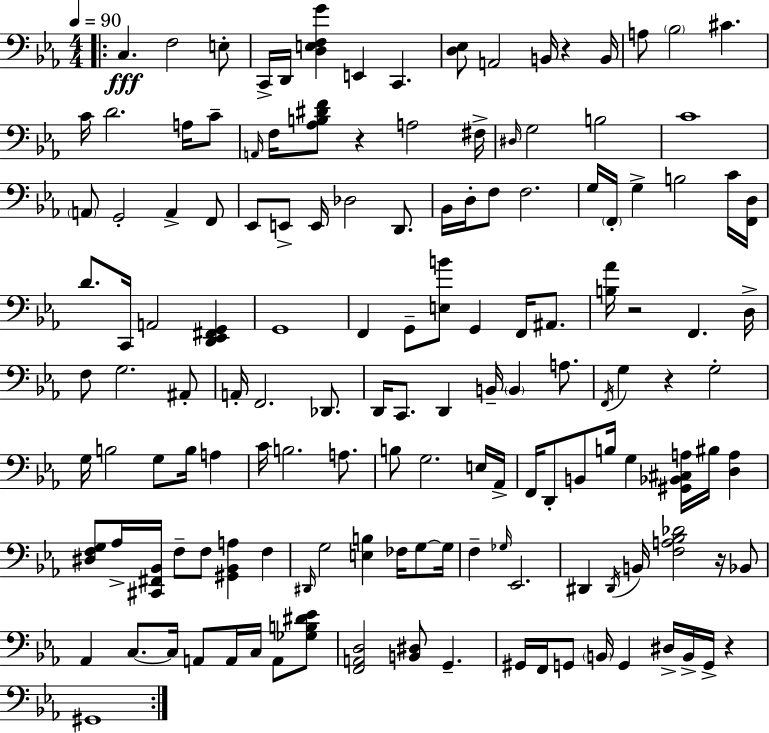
C3/q. F3/h E3/e C2/s D2/s [D3,E3,F3,G4]/q E2/q C2/q. [D3,Eb3]/e A2/h B2/s R/q B2/s A3/e Bb3/h C#4/q. C4/s D4/h. A3/s C4/e {A2/s} F3/s [Ab3,B3,D#4,F4]/e R/q A3/h F#3/s {D#3/s} G3/h B3/h C4/w A2/e G2/h A2/q F2/e Eb2/e E2/e E2/s Db3/h D2/e. Bb2/s D3/s F3/e F3/h. G3/s F2/s G3/q B3/h C4/s [F2,D3]/s D4/e. C2/s A2/h [D2,Eb2,F#2,G2]/q G2/w F2/q G2/e [E3,B4]/e G2/q F2/s A#2/e. [B3,Ab4]/s R/h F2/q. D3/s F3/e G3/h. A#2/e A2/s F2/h. Db2/e. D2/s C2/e. D2/q B2/s B2/q A3/e. {F2/s} G3/q R/q G3/h G3/s B3/h G3/e B3/s A3/q C4/s B3/h. A3/e. B3/e G3/h. E3/s Ab2/s F2/s D2/e B2/e B3/s G3/q [G#2,Bb2,C#3,A3]/s B#3/s [D3,A3]/q [D#3,F3,G3]/e Ab3/s [C#2,F#2,Bb2]/s F3/e F3/e [G#2,Bb2,A3]/q F3/q {D#2/s} G3/h [E3,B3]/q Fb3/s G3/e G3/s F3/q {Gb3/s} Eb2/h. D#2/q {D#2/s} B2/s [F3,A3,Bb3,Db4]/h R/s Bb2/e Ab2/q C3/e. C3/s A2/e A2/s C3/s A2/e [Gb3,B3,D#4,Eb4]/e [F2,A2,D3]/h [B2,D#3]/e G2/q. G#2/s F2/s G2/e B2/s G2/q D#3/s B2/s G2/s R/q G#2/w